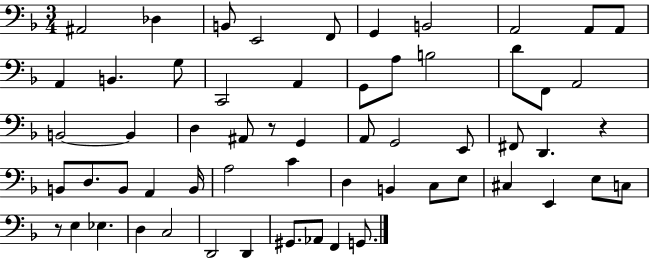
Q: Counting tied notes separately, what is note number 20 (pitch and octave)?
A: F2